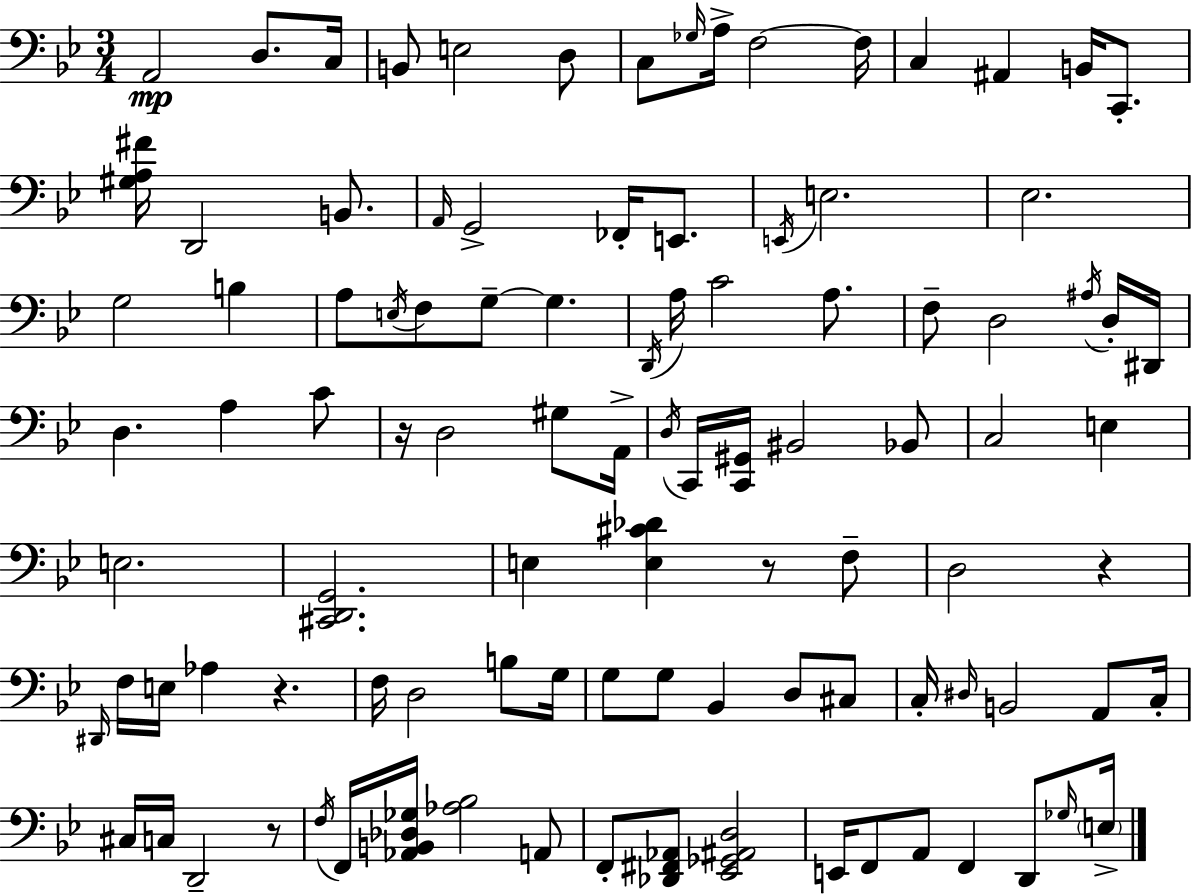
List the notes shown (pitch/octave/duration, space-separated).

A2/h D3/e. C3/s B2/e E3/h D3/e C3/e {Gb3/s} A3/s F3/h F3/s C3/q A#2/q B2/s C2/e. [G#3,A3,F#4]/s D2/h B2/e. {A2/s} G2/h Fb2/s E2/e. {E2/s} E3/h. Eb3/h. G3/h B3/q A3/e {E3/s} F3/e G3/e G3/q. {D2/s} A3/s C4/h A3/e. F3/e D3/h {A#3/s} D3/s D#2/s D3/q. A3/q C4/e R/s D3/h G#3/e A2/s {D3/s} C2/s [C2,G#2]/s B#2/h Bb2/e C3/h E3/q E3/h. [C#2,D2,G2]/h. E3/q [E3,C#4,Db4]/q R/e F3/e D3/h R/q {D#2/s} F3/s E3/s Ab3/q R/q. F3/s D3/h B3/e G3/s G3/e G3/e Bb2/q D3/e C#3/e C3/s {D#3/s} B2/h A2/e C3/s C#3/s C3/s D2/h R/e {F3/s} F2/s [Ab2,B2,Db3,Gb3]/s [Ab3,Bb3]/h A2/e F2/e [Db2,F#2,Ab2]/e [Eb2,Gb2,A#2,D3]/h E2/s F2/e A2/e F2/q D2/e {Gb3/s} E3/s